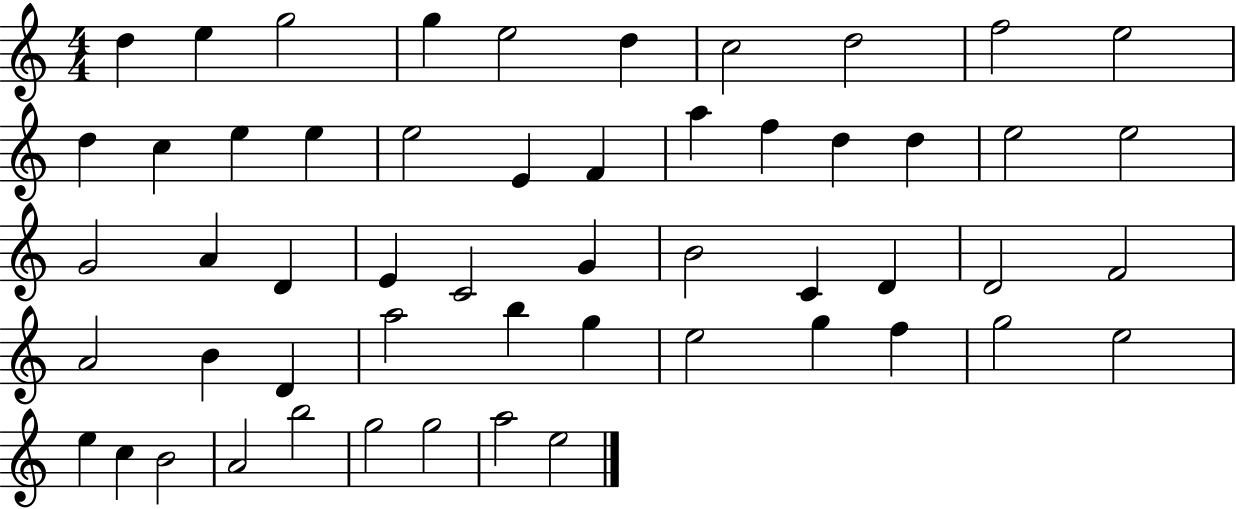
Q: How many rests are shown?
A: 0